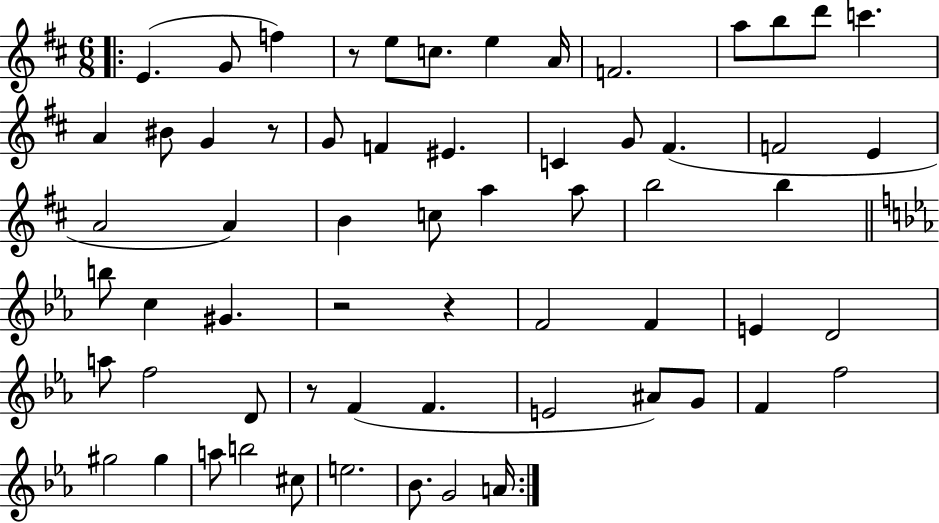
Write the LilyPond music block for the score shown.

{
  \clef treble
  \numericTimeSignature
  \time 6/8
  \key d \major
  \repeat volta 2 { \bar ".|:" e'4.( g'8 f''4) | r8 e''8 c''8. e''4 a'16 | f'2. | a''8 b''8 d'''8 c'''4. | \break a'4 bis'8 g'4 r8 | g'8 f'4 eis'4. | c'4 g'8 fis'4.( | f'2 e'4 | \break a'2 a'4) | b'4 c''8 a''4 a''8 | b''2 b''4 | \bar "||" \break \key c \minor b''8 c''4 gis'4. | r2 r4 | f'2 f'4 | e'4 d'2 | \break a''8 f''2 d'8 | r8 f'4( f'4. | e'2 ais'8) g'8 | f'4 f''2 | \break gis''2 gis''4 | a''8 b''2 cis''8 | e''2. | bes'8. g'2 a'16 | \break }
}